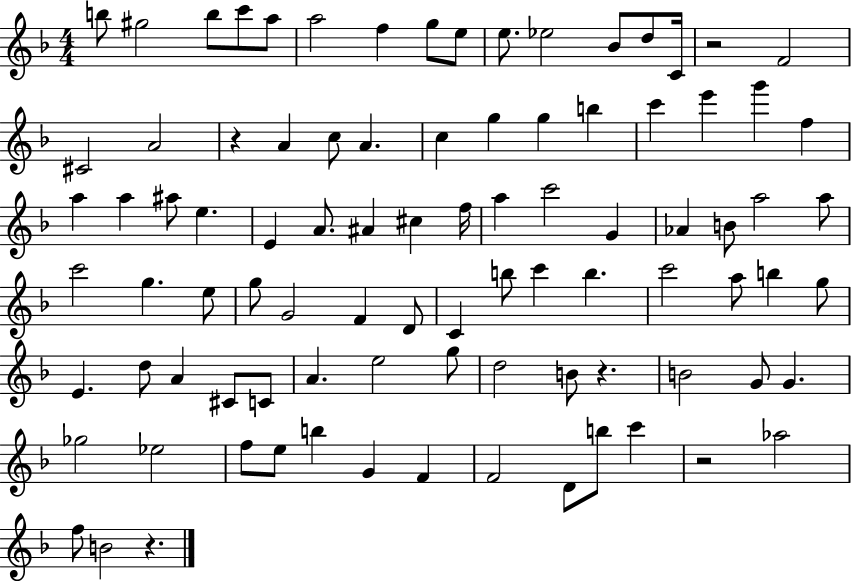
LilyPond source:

{
  \clef treble
  \numericTimeSignature
  \time 4/4
  \key f \major
  b''8 gis''2 b''8 c'''8 a''8 | a''2 f''4 g''8 e''8 | e''8. ees''2 bes'8 d''8 c'16 | r2 f'2 | \break cis'2 a'2 | r4 a'4 c''8 a'4. | c''4 g''4 g''4 b''4 | c'''4 e'''4 g'''4 f''4 | \break a''4 a''4 ais''8 e''4. | e'4 a'8. ais'4 cis''4 f''16 | a''4 c'''2 g'4 | aes'4 b'8 a''2 a''8 | \break c'''2 g''4. e''8 | g''8 g'2 f'4 d'8 | c'4 b''8 c'''4 b''4. | c'''2 a''8 b''4 g''8 | \break e'4. d''8 a'4 cis'8 c'8 | a'4. e''2 g''8 | d''2 b'8 r4. | b'2 g'8 g'4. | \break ges''2 ees''2 | f''8 e''8 b''4 g'4 f'4 | f'2 d'8 b''8 c'''4 | r2 aes''2 | \break f''8 b'2 r4. | \bar "|."
}